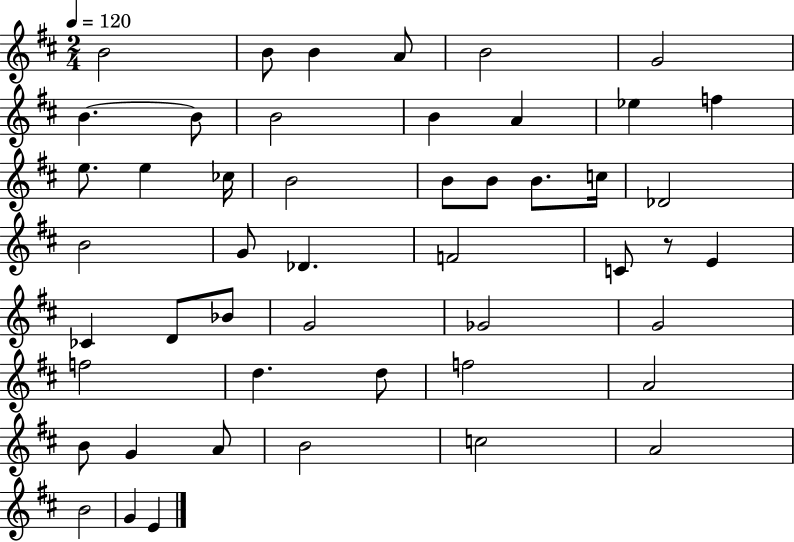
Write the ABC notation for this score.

X:1
T:
M:2/4
L:1/8
Q:1/4=120
K:D
B4 | B B2 A | B4 | G4 |
B3- B | B4 | B2 A2 | _e2 =f2 |
e3/2 e2 _c/2 | B4 | B B B3/2 =c/2 | _D4 |
B4 | G _D3 | =F4 | =C z E2 |
_C2 D _B | G4 | _G4 | G4 |
=f4 | d3 d | =f4 | A4 |
B G2 A | B4 | =c4 | A4 |
B4 | G2 E2 |]